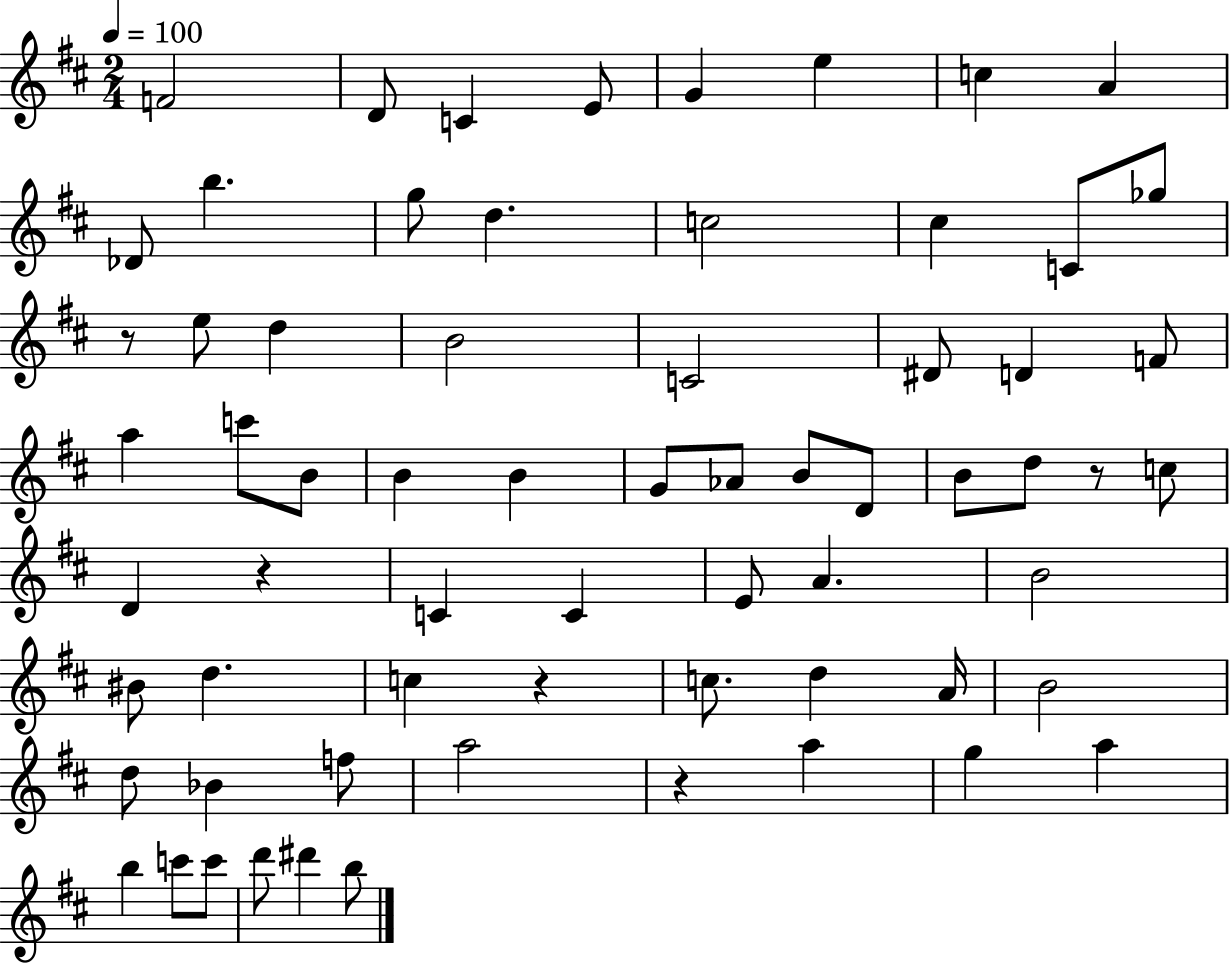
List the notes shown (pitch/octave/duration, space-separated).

F4/h D4/e C4/q E4/e G4/q E5/q C5/q A4/q Db4/e B5/q. G5/e D5/q. C5/h C#5/q C4/e Gb5/e R/e E5/e D5/q B4/h C4/h D#4/e D4/q F4/e A5/q C6/e B4/e B4/q B4/q G4/e Ab4/e B4/e D4/e B4/e D5/e R/e C5/e D4/q R/q C4/q C4/q E4/e A4/q. B4/h B#4/e D5/q. C5/q R/q C5/e. D5/q A4/s B4/h D5/e Bb4/q F5/e A5/h R/q A5/q G5/q A5/q B5/q C6/e C6/e D6/e D#6/q B5/e